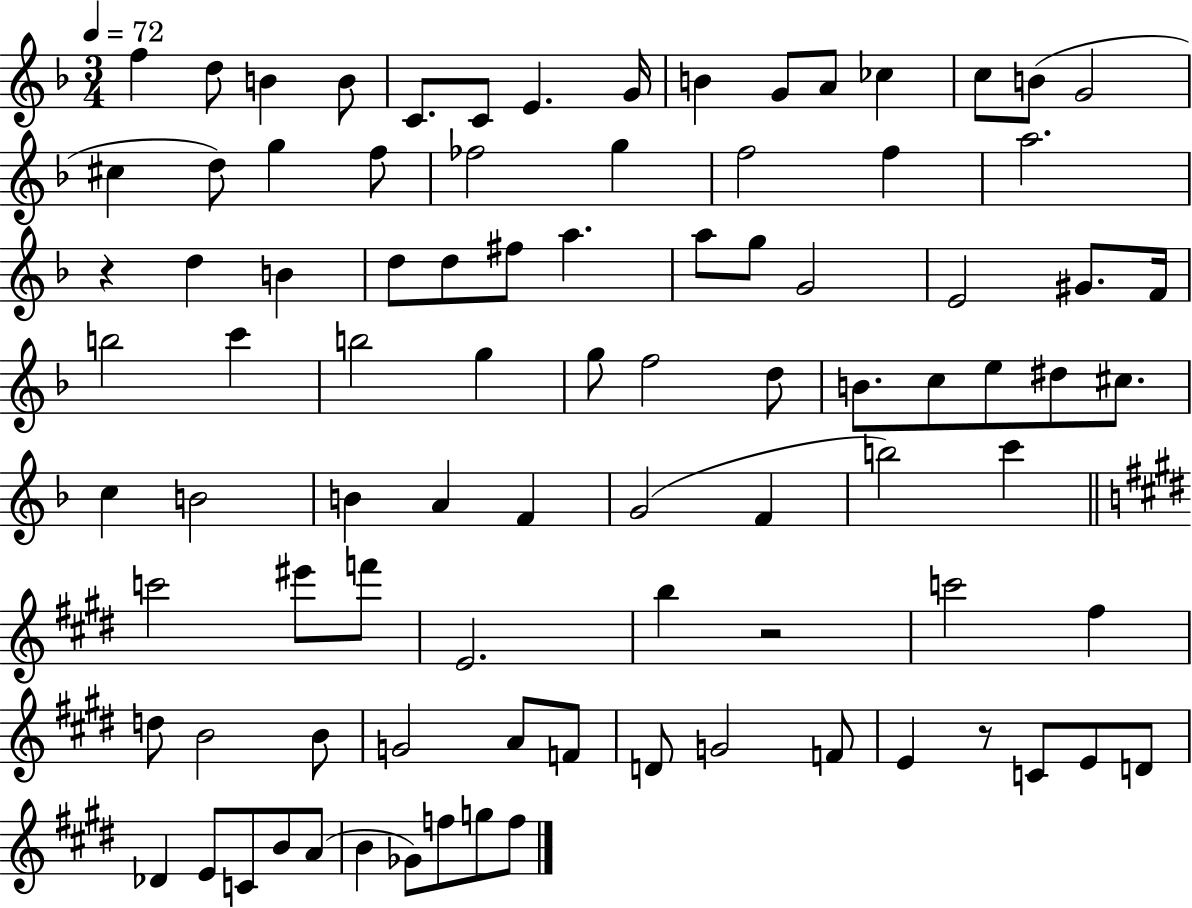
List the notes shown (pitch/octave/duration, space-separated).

F5/q D5/e B4/q B4/e C4/e. C4/e E4/q. G4/s B4/q G4/e A4/e Cb5/q C5/e B4/e G4/h C#5/q D5/e G5/q F5/e Fb5/h G5/q F5/h F5/q A5/h. R/q D5/q B4/q D5/e D5/e F#5/e A5/q. A5/e G5/e G4/h E4/h G#4/e. F4/s B5/h C6/q B5/h G5/q G5/e F5/h D5/e B4/e. C5/e E5/e D#5/e C#5/e. C5/q B4/h B4/q A4/q F4/q G4/h F4/q B5/h C6/q C6/h E#6/e F6/e E4/h. B5/q R/h C6/h F#5/q D5/e B4/h B4/e G4/h A4/e F4/e D4/e G4/h F4/e E4/q R/e C4/e E4/e D4/e Db4/q E4/e C4/e B4/e A4/e B4/q Gb4/e F5/e G5/e F5/e